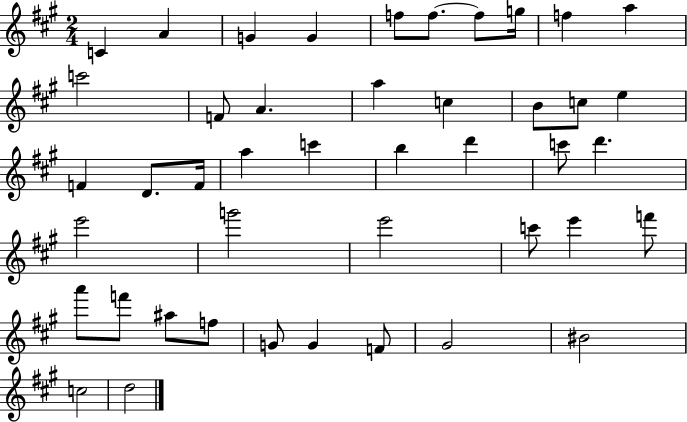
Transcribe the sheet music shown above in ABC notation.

X:1
T:
M:2/4
L:1/8
K:A
=C2 A2 | =G2 =G2 | =f =f3/2- =f =g/2 | =f2 a2 |
=c'4 | =F A3 | a2 =c2 | B =c e2 |
=F2 D3/2 =F/2 | a2 =c'2 | b2 d'2 | =c' d'3 |
e'4 | =g'4 | e'4 | =c' e'2 =f' |
a' =f' ^a =f | =G =G2 =F | G4 | ^B4 |
=c4 | d4 |]